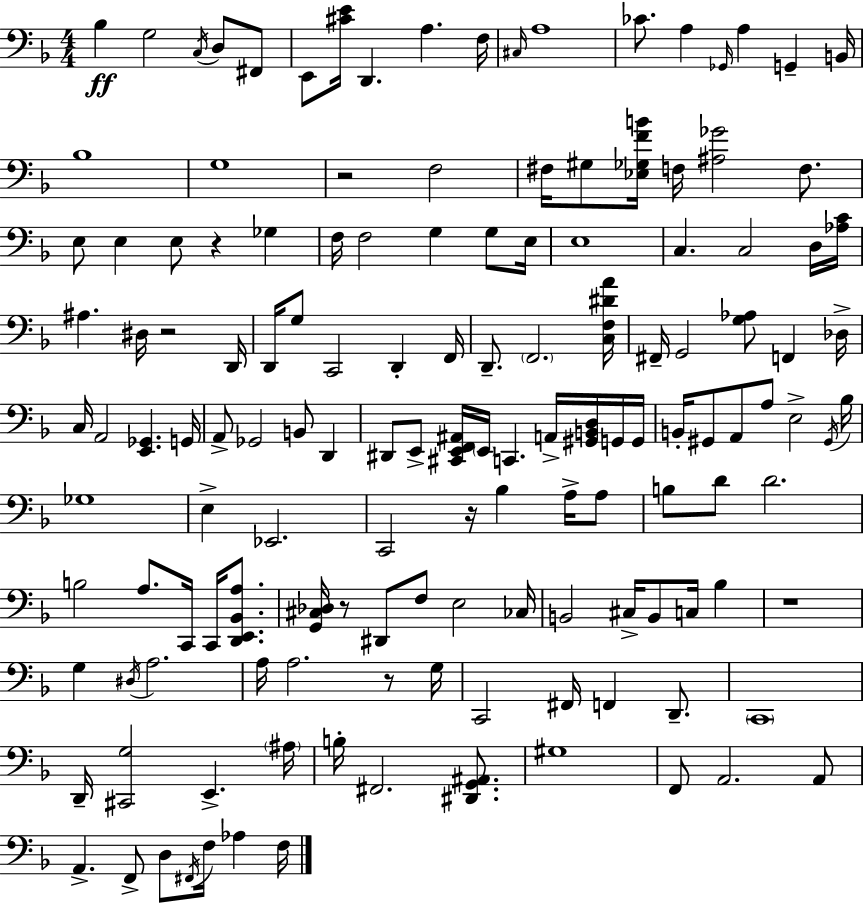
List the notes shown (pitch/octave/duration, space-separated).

Bb3/q G3/h {C3/s} D3/e F#2/e E2/e [C#4,E4]/s D2/q. A3/q. F3/s {C#3/s} A3/w Cb4/e. A3/q {Gb2/s} A3/q G2/q B2/s Bb3/w G3/w R/h F3/h F#3/s G#3/e [Eb3,Gb3,F4,B4]/s F3/s [A#3,Gb4]/h F3/e. E3/e E3/q E3/e R/q Gb3/q F3/s F3/h G3/q G3/e E3/s E3/w C3/q. C3/h D3/s [Ab3,C4]/s A#3/q. D#3/s R/h D2/s D2/s G3/e C2/h D2/q F2/s D2/e. F2/h. [C3,F3,D#4,A4]/s F#2/s G2/h [G3,Ab3]/e F2/q Db3/s C3/s A2/h [E2,Gb2]/q. G2/s A2/e Gb2/h B2/e D2/q D#2/e E2/e [C#2,E2,F2,A#2]/s E2/s C2/q. A2/s [G#2,B2,D3]/s G2/s G2/s B2/s G#2/e A2/e A3/e E3/h {G#2/s} Bb3/s Gb3/w E3/q Eb2/h. C2/h R/s Bb3/q A3/s A3/e B3/e D4/e D4/h. B3/h A3/e. C2/s C2/s [D2,E2,Bb2,A3]/e. [G2,C#3,Db3]/s R/e D#2/e F3/e E3/h Cb3/s B2/h C#3/s B2/e C3/s Bb3/q R/w G3/q {D#3/s} A3/h. A3/s A3/h. R/e G3/s C2/h F#2/s F2/q D2/e. C2/w D2/s [C#2,G3]/h E2/q. A#3/s B3/s F#2/h. [D#2,G2,A#2]/e. G#3/w F2/e A2/h. A2/e A2/q. F2/e D3/e {F#2/s} F3/s Ab3/q F3/s